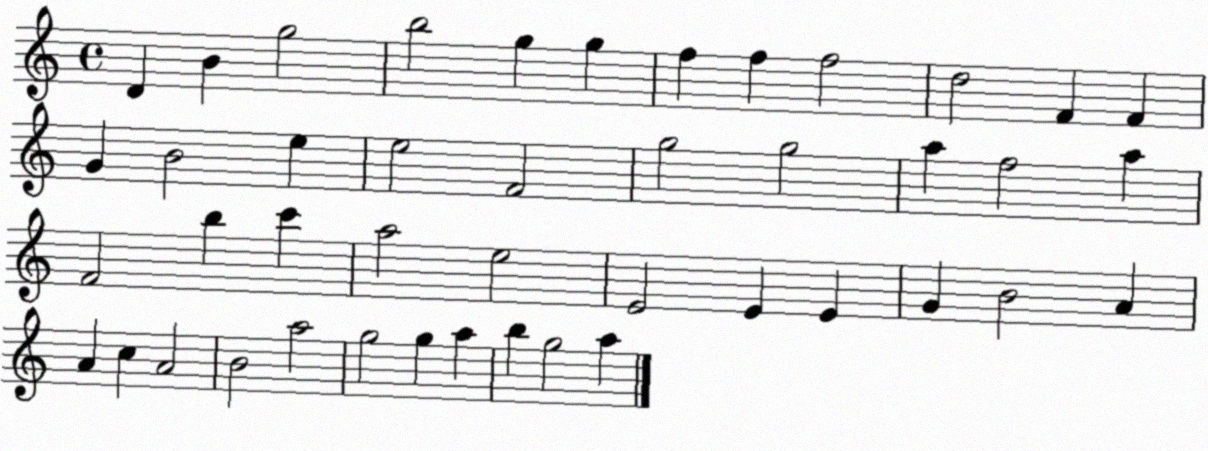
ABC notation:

X:1
T:
M:C
L:1/8
K:C
D2 B2 g4 | b4 g2 g2 | f2 f2 f4 | d4 F2 F2 |
G2 B4 e2 | e4 F4 | g4 g4 | a2 f4 a2 |
F4 b2 c'2 | a4 e4 | E4 E2 E2 | G2 B4 A2 |
A2 c2 A4 | B4 a4 | g4 g2 a2 | b2 g4 a2 |]